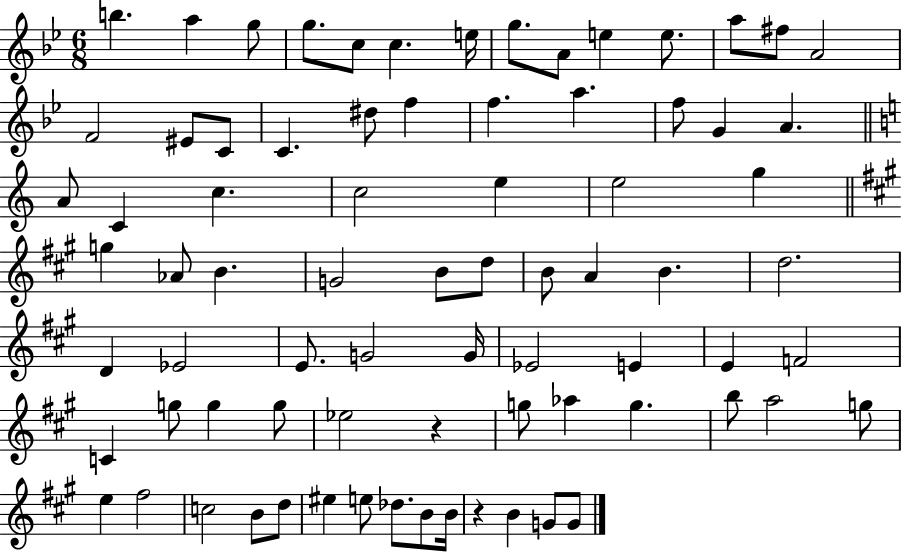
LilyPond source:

{
  \clef treble
  \numericTimeSignature
  \time 6/8
  \key bes \major
  b''4. a''4 g''8 | g''8. c''8 c''4. e''16 | g''8. a'8 e''4 e''8. | a''8 fis''8 a'2 | \break f'2 eis'8 c'8 | c'4. dis''8 f''4 | f''4. a''4. | f''8 g'4 a'4. | \break \bar "||" \break \key c \major a'8 c'4 c''4. | c''2 e''4 | e''2 g''4 | \bar "||" \break \key a \major g''4 aes'8 b'4. | g'2 b'8 d''8 | b'8 a'4 b'4. | d''2. | \break d'4 ees'2 | e'8. g'2 g'16 | ees'2 e'4 | e'4 f'2 | \break c'4 g''8 g''4 g''8 | ees''2 r4 | g''8 aes''4 g''4. | b''8 a''2 g''8 | \break e''4 fis''2 | c''2 b'8 d''8 | eis''4 e''8 des''8. b'8 b'16 | r4 b'4 g'8 g'8 | \break \bar "|."
}